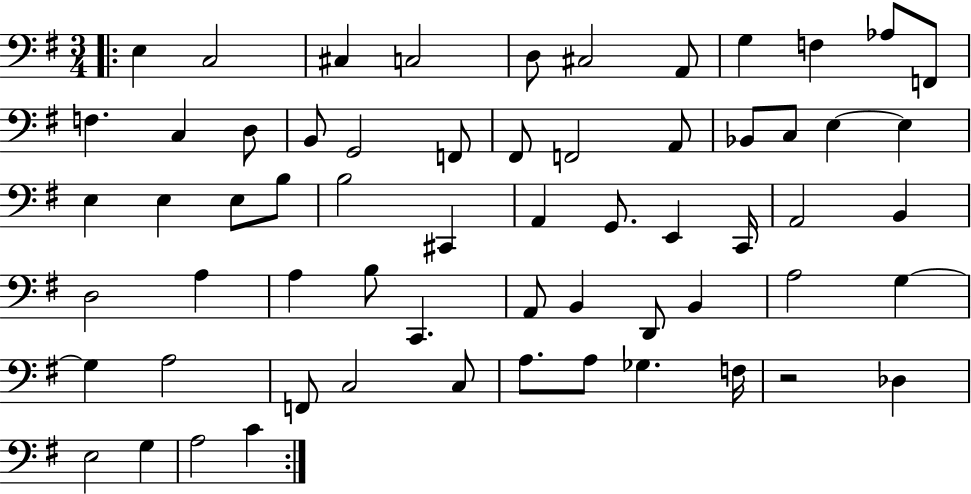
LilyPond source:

{
  \clef bass
  \numericTimeSignature
  \time 3/4
  \key g \major
  \repeat volta 2 { \bar ".|:" e4 c2 | cis4 c2 | d8 cis2 a,8 | g4 f4 aes8 f,8 | \break f4. c4 d8 | b,8 g,2 f,8 | fis,8 f,2 a,8 | bes,8 c8 e4~ e4 | \break e4 e4 e8 b8 | b2 cis,4 | a,4 g,8. e,4 c,16 | a,2 b,4 | \break d2 a4 | a4 b8 c,4. | a,8 b,4 d,8 b,4 | a2 g4~ | \break g4 a2 | f,8 c2 c8 | a8. a8 ges4. f16 | r2 des4 | \break e2 g4 | a2 c'4 | }
}